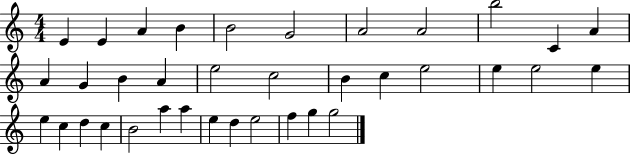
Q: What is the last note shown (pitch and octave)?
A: G5